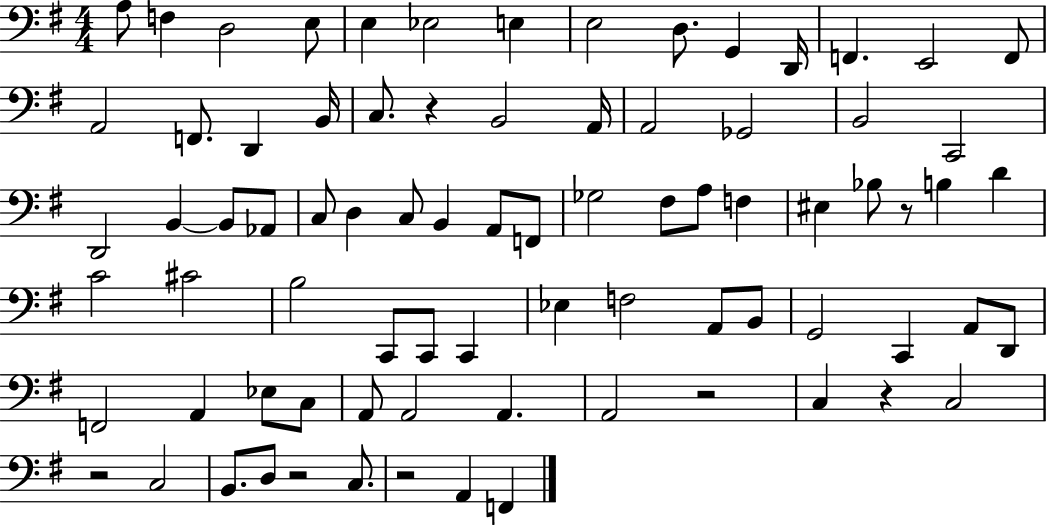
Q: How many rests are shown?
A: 7